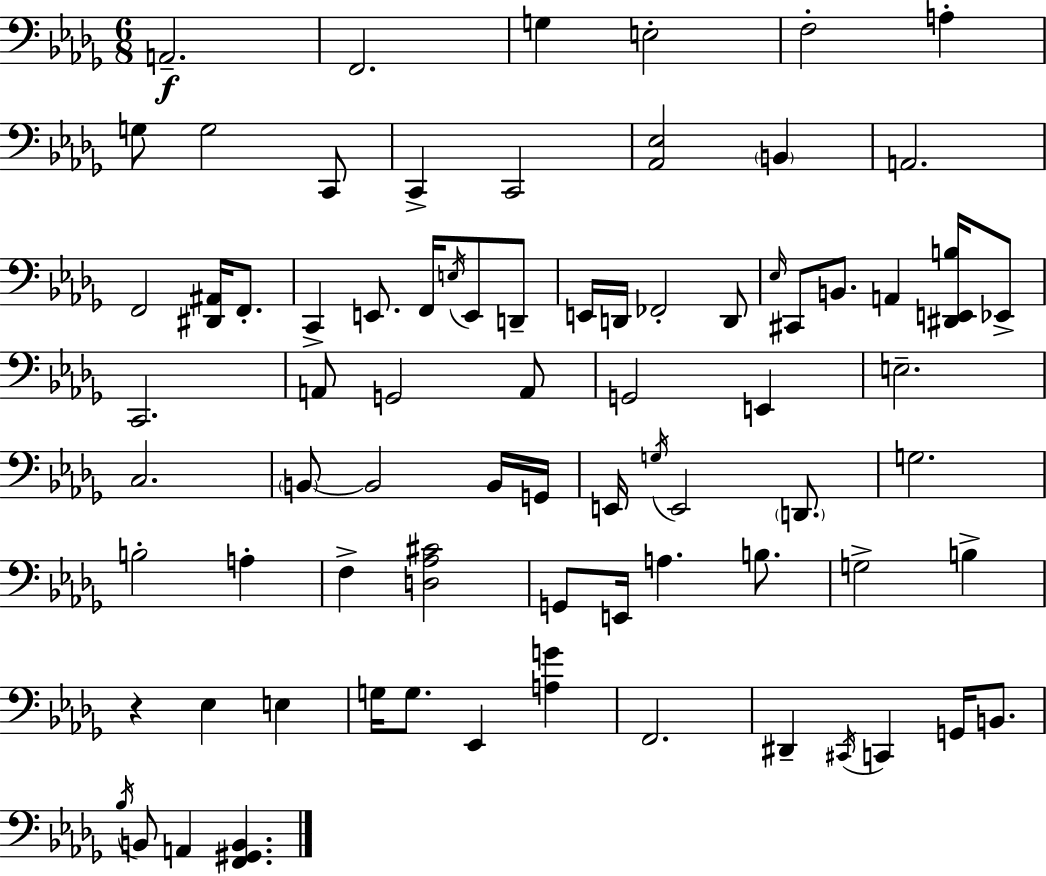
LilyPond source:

{
  \clef bass
  \numericTimeSignature
  \time 6/8
  \key bes \minor
  a,2.--\f | f,2. | g4 e2-. | f2-. a4-. | \break g8 g2 c,8 | c,4-> c,2 | <aes, ees>2 \parenthesize b,4 | a,2. | \break f,2 <dis, ais,>16 f,8.-. | c,4-> e,8. f,16 \acciaccatura { e16 } e,8 d,8-- | e,16 d,16 fes,2-. d,8 | \grace { ees16 } cis,8 b,8. a,4 <dis, e, b>16 ees,8-> | \break c,2. | a,8 g,2 a,8 | g,2 e,4 | e2.-- | \break c2. | \parenthesize b,8~ b,2 b,16 g,16 | e,16 \acciaccatura { g16 } e,2 \parenthesize d,8. | g2. | \break b2-. a4-. | f4-> <d aes cis'>2 | g,8 e,16 a4. b8. | g2-> b4-> | \break r4 ees4 e4 | g16 g8. ees,4 <a g'>4 | f,2. | dis,4-- \acciaccatura { cis,16 } c,4 g,16 b,8. | \break \acciaccatura { bes16 } b,8 a,4 <f, gis, b,>4. | \bar "|."
}